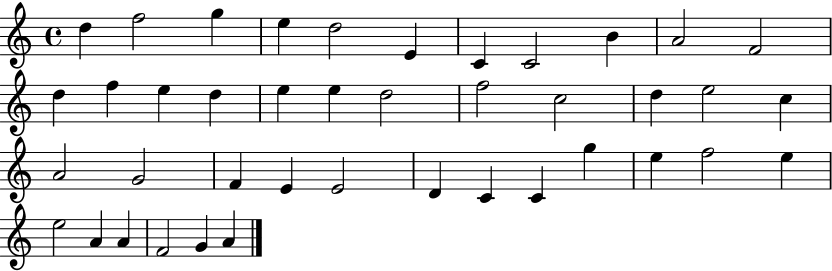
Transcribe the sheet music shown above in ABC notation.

X:1
T:
M:C
L:1/8
K:C
d2 f4 g2 | e2 d4 E2 | C2 C4 B2 | A4 F4 |
d2 f2 e2 d2 | e2 e2 d4 | f4 c4 | d2 e4 c2 |
A4 G4 | F2 E2 E4 | D2 C2 C2 g2 | e2 f4 e2 |
e4 A2 A2 | F4 G2 A2 |]